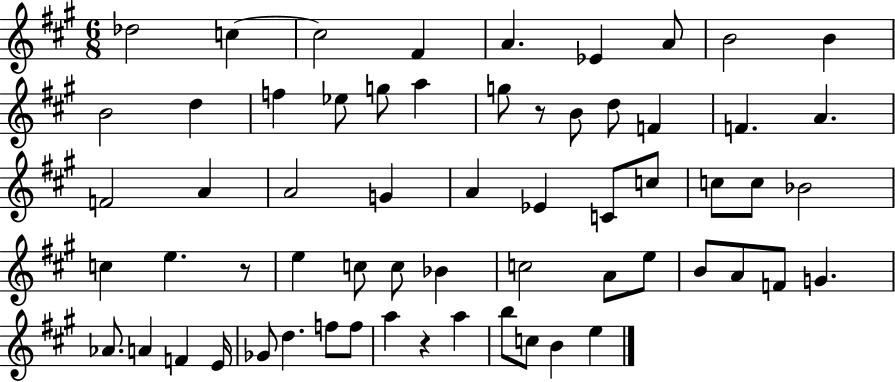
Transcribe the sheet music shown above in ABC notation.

X:1
T:
M:6/8
L:1/8
K:A
_d4 =c2- | =c4 F2 | A3 _E2 A | B4 B2 |
B4 d2 | =f2 _e =g a2 | =g z B d =F2 | =F3 A3 |
=F4 A2 | A4 =G2 | A2 _E2 =C =c | =c =c _B4 |
=c2 e3 z | e2 =c =c _B2 | =c4 A e | B A =F =G3 |
_A3/2 =A2 =F2 E/2 | _G d3 =f =f | a2 z2 a2 | b =c B2 e2 |]